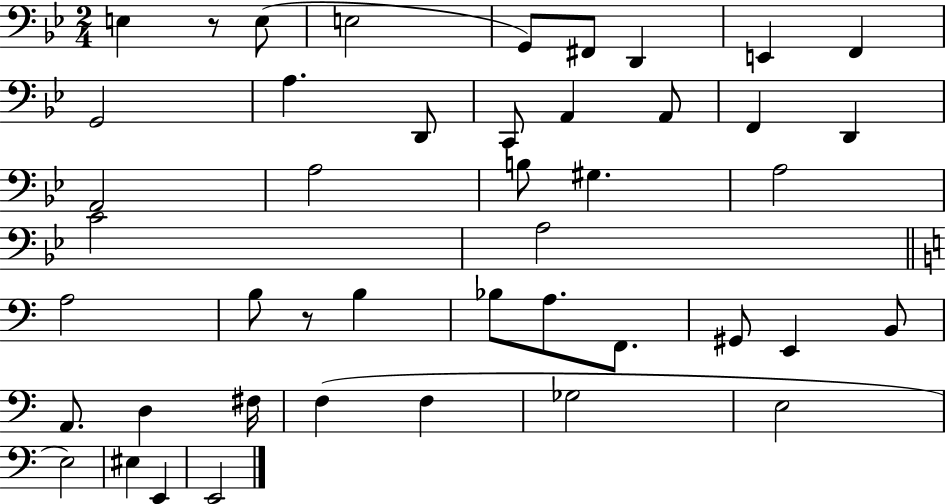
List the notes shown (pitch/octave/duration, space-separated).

E3/q R/e E3/e E3/h G2/e F#2/e D2/q E2/q F2/q G2/h A3/q. D2/e C2/e A2/q A2/e F2/q D2/q A2/h A3/h B3/e G#3/q. A3/h C4/h A3/h A3/h B3/e R/e B3/q Bb3/e A3/e. F2/e. G#2/e E2/q B2/e A2/e. D3/q F#3/s F3/q F3/q Gb3/h E3/h E3/h E#3/q E2/q E2/h